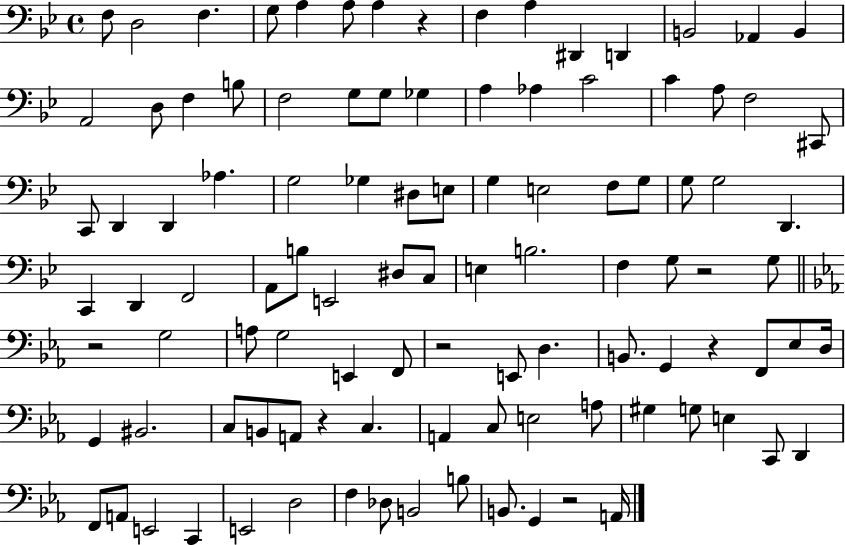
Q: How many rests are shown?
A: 7